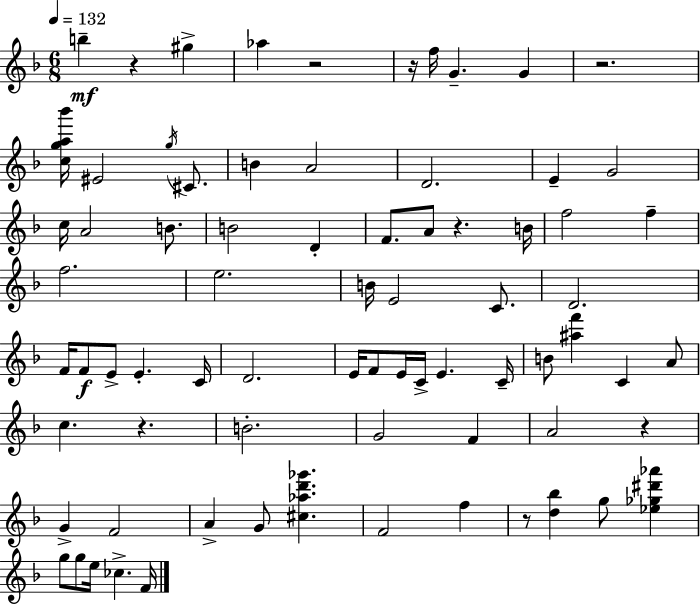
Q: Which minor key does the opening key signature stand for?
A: D minor